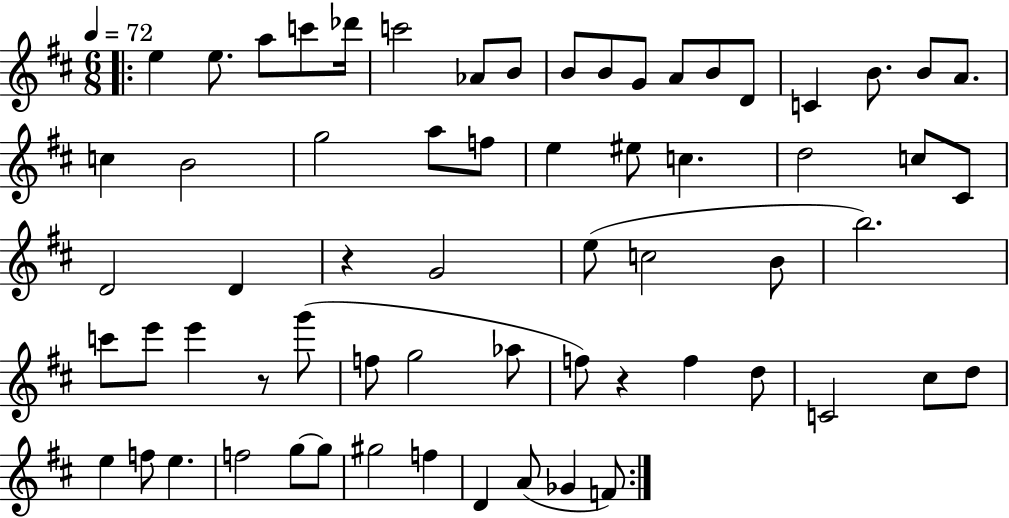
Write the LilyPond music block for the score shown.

{
  \clef treble
  \numericTimeSignature
  \time 6/8
  \key d \major
  \tempo 4 = 72
  \repeat volta 2 { \bar ".|:" e''4 e''8. a''8 c'''8 des'''16 | c'''2 aes'8 b'8 | b'8 b'8 g'8 a'8 b'8 d'8 | c'4 b'8. b'8 a'8. | \break c''4 b'2 | g''2 a''8 f''8 | e''4 eis''8 c''4. | d''2 c''8 cis'8 | \break d'2 d'4 | r4 g'2 | e''8( c''2 b'8 | b''2.) | \break c'''8 e'''8 e'''4 r8 g'''8( | f''8 g''2 aes''8 | f''8) r4 f''4 d''8 | c'2 cis''8 d''8 | \break e''4 f''8 e''4. | f''2 g''8~ g''8 | gis''2 f''4 | d'4 a'8( ges'4 f'8) | \break }
}